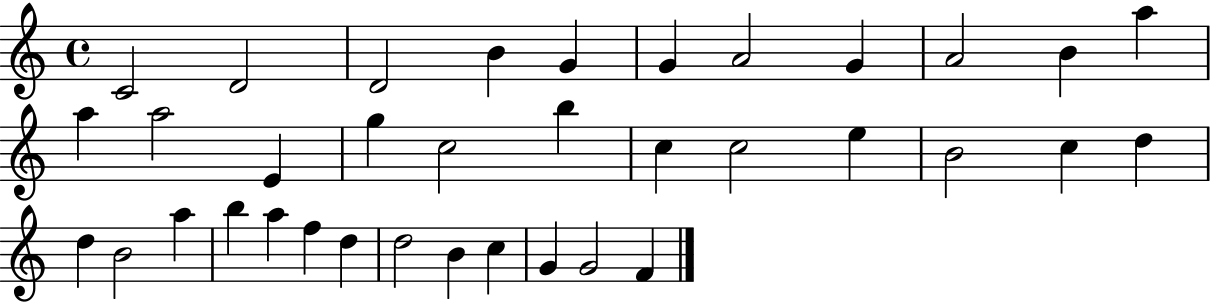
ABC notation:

X:1
T:
M:C
L:1/8
K:C
C4 D4 | D4 B2 G2 | G2 A4 G2 | A4 B2 a2 |
a2 a4 E2 | g2 c4 b2 | c2 c4 e2 | B4 c2 d2 |
d2 B4 a2 | b2 a2 f2 d2 | d4 B2 c2 | G2 G4 F2 |]